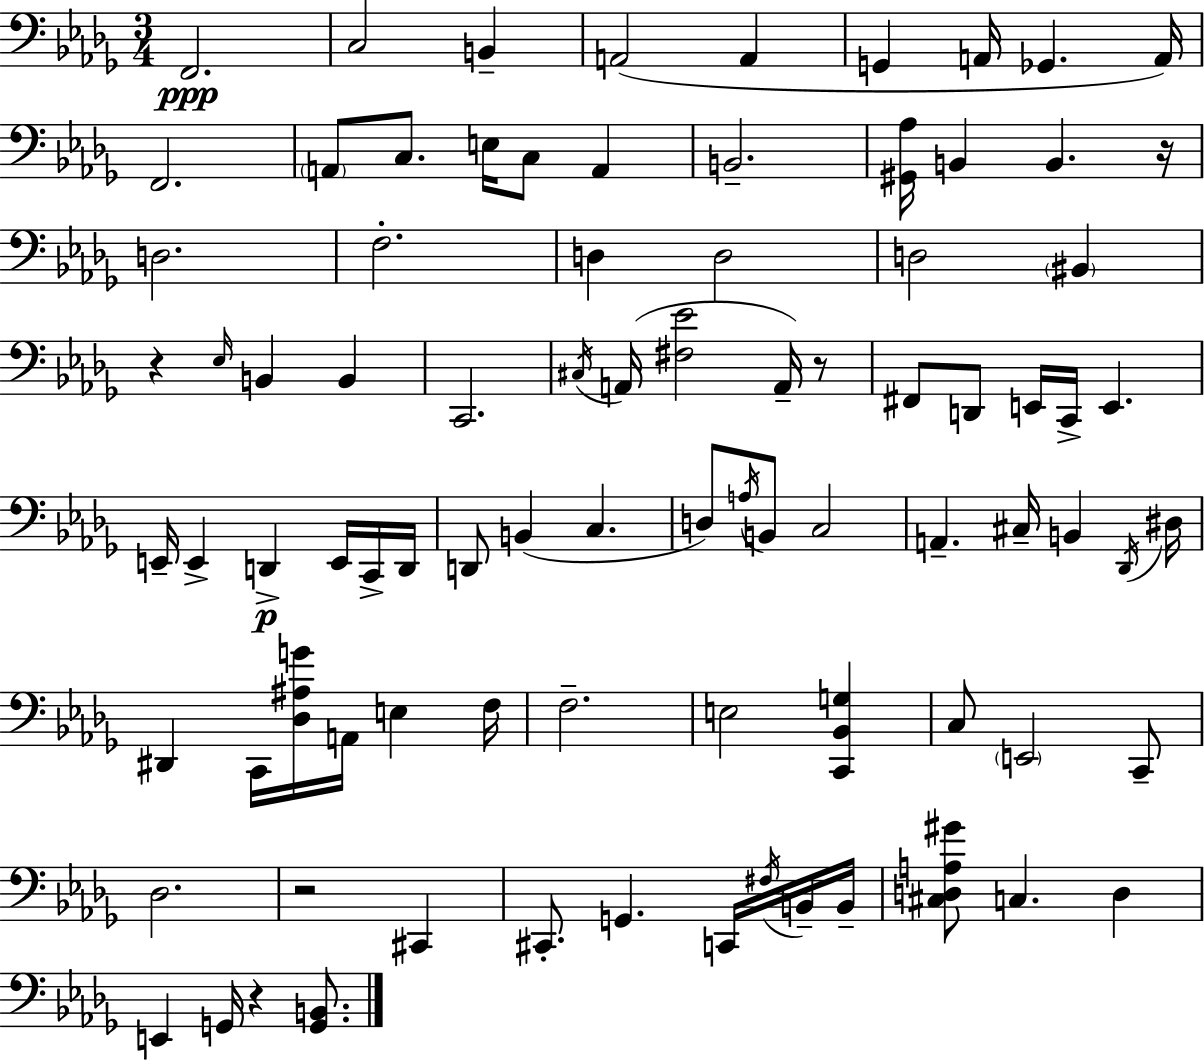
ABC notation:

X:1
T:
M:3/4
L:1/8
K:Bbm clef=bass
!ppp!F,,6 | C,4 !tenuto!=B,,2 | (=A,,4 =A,,2 | =G,,2 =A,,/2 _G,,3 =A,,/2) |
F,,6 | =A,, C,3/2 =E,/2 C, =A,,2 | !tenuto!=B,,6 | [^G,,A,]/2 =B,,2 =B,,3 z/2 |
=D,6 | .F,6 | =D,2 =D,4 | =D,4 ^B,,2 |
z2 {E,/2} =B,,2 =B,,2 | C,,6 | {/^C,/2} (=A,,/2 [^F,E]4 !tenuto!=A,,/2) z | ^F,, =D,, =E,,/2 !accent!C,,/2 =E,,3 |
!tenuto!=E,,/2 !accent!=E,,2 !p!!accent!=D,,2 =E,,/2 !accent!C,,/2 =D,,/2 | =D,, (=B,,2 C,3 | =D,) {/=A,/2} =B,, C,4 | !tenuto!=A,,3 !tenuto!^C,/2 =B,,2 {/D,,/2} ^D,/2 |
^D,,2 C,,/2 [_D,^A,=G]/2 =A,,/2 =E,2 F,/2 | !tenuto!F,6 | =E,4 [C,,B,,=G,]2 | C, =E,,4 !tenuto!C,, |
D,6 | z4 ^C,,2 | .^C,,3/2 =G,,3 =C,,/2 {/^F,/2} !tenuto!=B,,/2 !tenuto!=B,,/2 | [^C,=D,=A,^G] =C,3 =D,2 |
=E,,2 =G,,/2 z2 [=G,,=B,,]3/2 |]